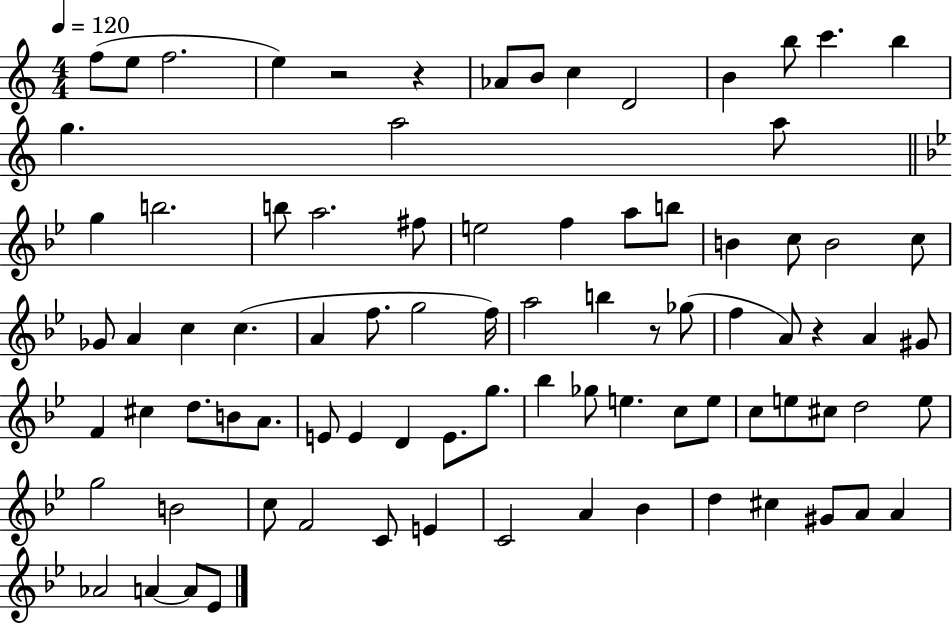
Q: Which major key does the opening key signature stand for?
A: C major